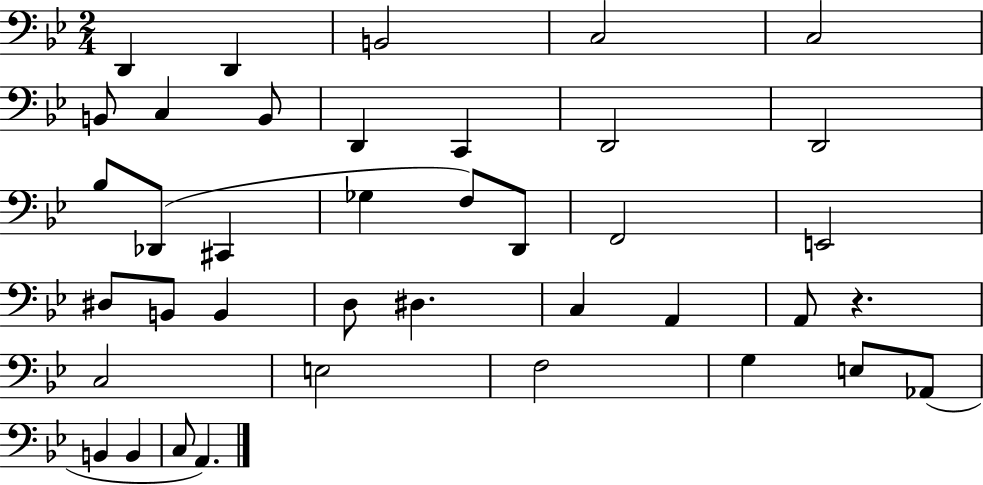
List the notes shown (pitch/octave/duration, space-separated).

D2/q D2/q B2/h C3/h C3/h B2/e C3/q B2/e D2/q C2/q D2/h D2/h Bb3/e Db2/e C#2/q Gb3/q F3/e D2/e F2/h E2/h D#3/e B2/e B2/q D3/e D#3/q. C3/q A2/q A2/e R/q. C3/h E3/h F3/h G3/q E3/e Ab2/e B2/q B2/q C3/e A2/q.